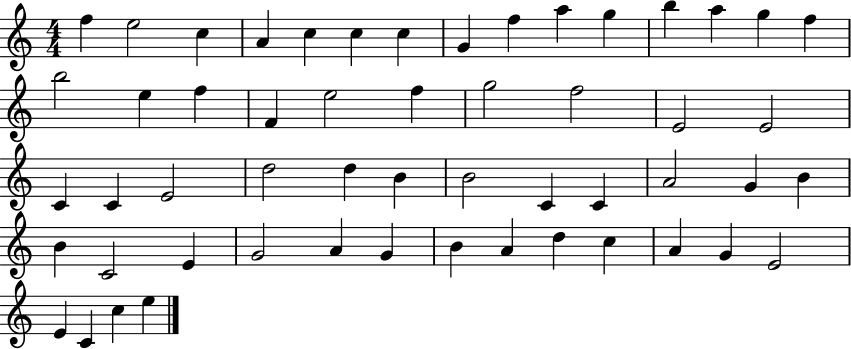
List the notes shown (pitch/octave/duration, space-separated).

F5/q E5/h C5/q A4/q C5/q C5/q C5/q G4/q F5/q A5/q G5/q B5/q A5/q G5/q F5/q B5/h E5/q F5/q F4/q E5/h F5/q G5/h F5/h E4/h E4/h C4/q C4/q E4/h D5/h D5/q B4/q B4/h C4/q C4/q A4/h G4/q B4/q B4/q C4/h E4/q G4/h A4/q G4/q B4/q A4/q D5/q C5/q A4/q G4/q E4/h E4/q C4/q C5/q E5/q